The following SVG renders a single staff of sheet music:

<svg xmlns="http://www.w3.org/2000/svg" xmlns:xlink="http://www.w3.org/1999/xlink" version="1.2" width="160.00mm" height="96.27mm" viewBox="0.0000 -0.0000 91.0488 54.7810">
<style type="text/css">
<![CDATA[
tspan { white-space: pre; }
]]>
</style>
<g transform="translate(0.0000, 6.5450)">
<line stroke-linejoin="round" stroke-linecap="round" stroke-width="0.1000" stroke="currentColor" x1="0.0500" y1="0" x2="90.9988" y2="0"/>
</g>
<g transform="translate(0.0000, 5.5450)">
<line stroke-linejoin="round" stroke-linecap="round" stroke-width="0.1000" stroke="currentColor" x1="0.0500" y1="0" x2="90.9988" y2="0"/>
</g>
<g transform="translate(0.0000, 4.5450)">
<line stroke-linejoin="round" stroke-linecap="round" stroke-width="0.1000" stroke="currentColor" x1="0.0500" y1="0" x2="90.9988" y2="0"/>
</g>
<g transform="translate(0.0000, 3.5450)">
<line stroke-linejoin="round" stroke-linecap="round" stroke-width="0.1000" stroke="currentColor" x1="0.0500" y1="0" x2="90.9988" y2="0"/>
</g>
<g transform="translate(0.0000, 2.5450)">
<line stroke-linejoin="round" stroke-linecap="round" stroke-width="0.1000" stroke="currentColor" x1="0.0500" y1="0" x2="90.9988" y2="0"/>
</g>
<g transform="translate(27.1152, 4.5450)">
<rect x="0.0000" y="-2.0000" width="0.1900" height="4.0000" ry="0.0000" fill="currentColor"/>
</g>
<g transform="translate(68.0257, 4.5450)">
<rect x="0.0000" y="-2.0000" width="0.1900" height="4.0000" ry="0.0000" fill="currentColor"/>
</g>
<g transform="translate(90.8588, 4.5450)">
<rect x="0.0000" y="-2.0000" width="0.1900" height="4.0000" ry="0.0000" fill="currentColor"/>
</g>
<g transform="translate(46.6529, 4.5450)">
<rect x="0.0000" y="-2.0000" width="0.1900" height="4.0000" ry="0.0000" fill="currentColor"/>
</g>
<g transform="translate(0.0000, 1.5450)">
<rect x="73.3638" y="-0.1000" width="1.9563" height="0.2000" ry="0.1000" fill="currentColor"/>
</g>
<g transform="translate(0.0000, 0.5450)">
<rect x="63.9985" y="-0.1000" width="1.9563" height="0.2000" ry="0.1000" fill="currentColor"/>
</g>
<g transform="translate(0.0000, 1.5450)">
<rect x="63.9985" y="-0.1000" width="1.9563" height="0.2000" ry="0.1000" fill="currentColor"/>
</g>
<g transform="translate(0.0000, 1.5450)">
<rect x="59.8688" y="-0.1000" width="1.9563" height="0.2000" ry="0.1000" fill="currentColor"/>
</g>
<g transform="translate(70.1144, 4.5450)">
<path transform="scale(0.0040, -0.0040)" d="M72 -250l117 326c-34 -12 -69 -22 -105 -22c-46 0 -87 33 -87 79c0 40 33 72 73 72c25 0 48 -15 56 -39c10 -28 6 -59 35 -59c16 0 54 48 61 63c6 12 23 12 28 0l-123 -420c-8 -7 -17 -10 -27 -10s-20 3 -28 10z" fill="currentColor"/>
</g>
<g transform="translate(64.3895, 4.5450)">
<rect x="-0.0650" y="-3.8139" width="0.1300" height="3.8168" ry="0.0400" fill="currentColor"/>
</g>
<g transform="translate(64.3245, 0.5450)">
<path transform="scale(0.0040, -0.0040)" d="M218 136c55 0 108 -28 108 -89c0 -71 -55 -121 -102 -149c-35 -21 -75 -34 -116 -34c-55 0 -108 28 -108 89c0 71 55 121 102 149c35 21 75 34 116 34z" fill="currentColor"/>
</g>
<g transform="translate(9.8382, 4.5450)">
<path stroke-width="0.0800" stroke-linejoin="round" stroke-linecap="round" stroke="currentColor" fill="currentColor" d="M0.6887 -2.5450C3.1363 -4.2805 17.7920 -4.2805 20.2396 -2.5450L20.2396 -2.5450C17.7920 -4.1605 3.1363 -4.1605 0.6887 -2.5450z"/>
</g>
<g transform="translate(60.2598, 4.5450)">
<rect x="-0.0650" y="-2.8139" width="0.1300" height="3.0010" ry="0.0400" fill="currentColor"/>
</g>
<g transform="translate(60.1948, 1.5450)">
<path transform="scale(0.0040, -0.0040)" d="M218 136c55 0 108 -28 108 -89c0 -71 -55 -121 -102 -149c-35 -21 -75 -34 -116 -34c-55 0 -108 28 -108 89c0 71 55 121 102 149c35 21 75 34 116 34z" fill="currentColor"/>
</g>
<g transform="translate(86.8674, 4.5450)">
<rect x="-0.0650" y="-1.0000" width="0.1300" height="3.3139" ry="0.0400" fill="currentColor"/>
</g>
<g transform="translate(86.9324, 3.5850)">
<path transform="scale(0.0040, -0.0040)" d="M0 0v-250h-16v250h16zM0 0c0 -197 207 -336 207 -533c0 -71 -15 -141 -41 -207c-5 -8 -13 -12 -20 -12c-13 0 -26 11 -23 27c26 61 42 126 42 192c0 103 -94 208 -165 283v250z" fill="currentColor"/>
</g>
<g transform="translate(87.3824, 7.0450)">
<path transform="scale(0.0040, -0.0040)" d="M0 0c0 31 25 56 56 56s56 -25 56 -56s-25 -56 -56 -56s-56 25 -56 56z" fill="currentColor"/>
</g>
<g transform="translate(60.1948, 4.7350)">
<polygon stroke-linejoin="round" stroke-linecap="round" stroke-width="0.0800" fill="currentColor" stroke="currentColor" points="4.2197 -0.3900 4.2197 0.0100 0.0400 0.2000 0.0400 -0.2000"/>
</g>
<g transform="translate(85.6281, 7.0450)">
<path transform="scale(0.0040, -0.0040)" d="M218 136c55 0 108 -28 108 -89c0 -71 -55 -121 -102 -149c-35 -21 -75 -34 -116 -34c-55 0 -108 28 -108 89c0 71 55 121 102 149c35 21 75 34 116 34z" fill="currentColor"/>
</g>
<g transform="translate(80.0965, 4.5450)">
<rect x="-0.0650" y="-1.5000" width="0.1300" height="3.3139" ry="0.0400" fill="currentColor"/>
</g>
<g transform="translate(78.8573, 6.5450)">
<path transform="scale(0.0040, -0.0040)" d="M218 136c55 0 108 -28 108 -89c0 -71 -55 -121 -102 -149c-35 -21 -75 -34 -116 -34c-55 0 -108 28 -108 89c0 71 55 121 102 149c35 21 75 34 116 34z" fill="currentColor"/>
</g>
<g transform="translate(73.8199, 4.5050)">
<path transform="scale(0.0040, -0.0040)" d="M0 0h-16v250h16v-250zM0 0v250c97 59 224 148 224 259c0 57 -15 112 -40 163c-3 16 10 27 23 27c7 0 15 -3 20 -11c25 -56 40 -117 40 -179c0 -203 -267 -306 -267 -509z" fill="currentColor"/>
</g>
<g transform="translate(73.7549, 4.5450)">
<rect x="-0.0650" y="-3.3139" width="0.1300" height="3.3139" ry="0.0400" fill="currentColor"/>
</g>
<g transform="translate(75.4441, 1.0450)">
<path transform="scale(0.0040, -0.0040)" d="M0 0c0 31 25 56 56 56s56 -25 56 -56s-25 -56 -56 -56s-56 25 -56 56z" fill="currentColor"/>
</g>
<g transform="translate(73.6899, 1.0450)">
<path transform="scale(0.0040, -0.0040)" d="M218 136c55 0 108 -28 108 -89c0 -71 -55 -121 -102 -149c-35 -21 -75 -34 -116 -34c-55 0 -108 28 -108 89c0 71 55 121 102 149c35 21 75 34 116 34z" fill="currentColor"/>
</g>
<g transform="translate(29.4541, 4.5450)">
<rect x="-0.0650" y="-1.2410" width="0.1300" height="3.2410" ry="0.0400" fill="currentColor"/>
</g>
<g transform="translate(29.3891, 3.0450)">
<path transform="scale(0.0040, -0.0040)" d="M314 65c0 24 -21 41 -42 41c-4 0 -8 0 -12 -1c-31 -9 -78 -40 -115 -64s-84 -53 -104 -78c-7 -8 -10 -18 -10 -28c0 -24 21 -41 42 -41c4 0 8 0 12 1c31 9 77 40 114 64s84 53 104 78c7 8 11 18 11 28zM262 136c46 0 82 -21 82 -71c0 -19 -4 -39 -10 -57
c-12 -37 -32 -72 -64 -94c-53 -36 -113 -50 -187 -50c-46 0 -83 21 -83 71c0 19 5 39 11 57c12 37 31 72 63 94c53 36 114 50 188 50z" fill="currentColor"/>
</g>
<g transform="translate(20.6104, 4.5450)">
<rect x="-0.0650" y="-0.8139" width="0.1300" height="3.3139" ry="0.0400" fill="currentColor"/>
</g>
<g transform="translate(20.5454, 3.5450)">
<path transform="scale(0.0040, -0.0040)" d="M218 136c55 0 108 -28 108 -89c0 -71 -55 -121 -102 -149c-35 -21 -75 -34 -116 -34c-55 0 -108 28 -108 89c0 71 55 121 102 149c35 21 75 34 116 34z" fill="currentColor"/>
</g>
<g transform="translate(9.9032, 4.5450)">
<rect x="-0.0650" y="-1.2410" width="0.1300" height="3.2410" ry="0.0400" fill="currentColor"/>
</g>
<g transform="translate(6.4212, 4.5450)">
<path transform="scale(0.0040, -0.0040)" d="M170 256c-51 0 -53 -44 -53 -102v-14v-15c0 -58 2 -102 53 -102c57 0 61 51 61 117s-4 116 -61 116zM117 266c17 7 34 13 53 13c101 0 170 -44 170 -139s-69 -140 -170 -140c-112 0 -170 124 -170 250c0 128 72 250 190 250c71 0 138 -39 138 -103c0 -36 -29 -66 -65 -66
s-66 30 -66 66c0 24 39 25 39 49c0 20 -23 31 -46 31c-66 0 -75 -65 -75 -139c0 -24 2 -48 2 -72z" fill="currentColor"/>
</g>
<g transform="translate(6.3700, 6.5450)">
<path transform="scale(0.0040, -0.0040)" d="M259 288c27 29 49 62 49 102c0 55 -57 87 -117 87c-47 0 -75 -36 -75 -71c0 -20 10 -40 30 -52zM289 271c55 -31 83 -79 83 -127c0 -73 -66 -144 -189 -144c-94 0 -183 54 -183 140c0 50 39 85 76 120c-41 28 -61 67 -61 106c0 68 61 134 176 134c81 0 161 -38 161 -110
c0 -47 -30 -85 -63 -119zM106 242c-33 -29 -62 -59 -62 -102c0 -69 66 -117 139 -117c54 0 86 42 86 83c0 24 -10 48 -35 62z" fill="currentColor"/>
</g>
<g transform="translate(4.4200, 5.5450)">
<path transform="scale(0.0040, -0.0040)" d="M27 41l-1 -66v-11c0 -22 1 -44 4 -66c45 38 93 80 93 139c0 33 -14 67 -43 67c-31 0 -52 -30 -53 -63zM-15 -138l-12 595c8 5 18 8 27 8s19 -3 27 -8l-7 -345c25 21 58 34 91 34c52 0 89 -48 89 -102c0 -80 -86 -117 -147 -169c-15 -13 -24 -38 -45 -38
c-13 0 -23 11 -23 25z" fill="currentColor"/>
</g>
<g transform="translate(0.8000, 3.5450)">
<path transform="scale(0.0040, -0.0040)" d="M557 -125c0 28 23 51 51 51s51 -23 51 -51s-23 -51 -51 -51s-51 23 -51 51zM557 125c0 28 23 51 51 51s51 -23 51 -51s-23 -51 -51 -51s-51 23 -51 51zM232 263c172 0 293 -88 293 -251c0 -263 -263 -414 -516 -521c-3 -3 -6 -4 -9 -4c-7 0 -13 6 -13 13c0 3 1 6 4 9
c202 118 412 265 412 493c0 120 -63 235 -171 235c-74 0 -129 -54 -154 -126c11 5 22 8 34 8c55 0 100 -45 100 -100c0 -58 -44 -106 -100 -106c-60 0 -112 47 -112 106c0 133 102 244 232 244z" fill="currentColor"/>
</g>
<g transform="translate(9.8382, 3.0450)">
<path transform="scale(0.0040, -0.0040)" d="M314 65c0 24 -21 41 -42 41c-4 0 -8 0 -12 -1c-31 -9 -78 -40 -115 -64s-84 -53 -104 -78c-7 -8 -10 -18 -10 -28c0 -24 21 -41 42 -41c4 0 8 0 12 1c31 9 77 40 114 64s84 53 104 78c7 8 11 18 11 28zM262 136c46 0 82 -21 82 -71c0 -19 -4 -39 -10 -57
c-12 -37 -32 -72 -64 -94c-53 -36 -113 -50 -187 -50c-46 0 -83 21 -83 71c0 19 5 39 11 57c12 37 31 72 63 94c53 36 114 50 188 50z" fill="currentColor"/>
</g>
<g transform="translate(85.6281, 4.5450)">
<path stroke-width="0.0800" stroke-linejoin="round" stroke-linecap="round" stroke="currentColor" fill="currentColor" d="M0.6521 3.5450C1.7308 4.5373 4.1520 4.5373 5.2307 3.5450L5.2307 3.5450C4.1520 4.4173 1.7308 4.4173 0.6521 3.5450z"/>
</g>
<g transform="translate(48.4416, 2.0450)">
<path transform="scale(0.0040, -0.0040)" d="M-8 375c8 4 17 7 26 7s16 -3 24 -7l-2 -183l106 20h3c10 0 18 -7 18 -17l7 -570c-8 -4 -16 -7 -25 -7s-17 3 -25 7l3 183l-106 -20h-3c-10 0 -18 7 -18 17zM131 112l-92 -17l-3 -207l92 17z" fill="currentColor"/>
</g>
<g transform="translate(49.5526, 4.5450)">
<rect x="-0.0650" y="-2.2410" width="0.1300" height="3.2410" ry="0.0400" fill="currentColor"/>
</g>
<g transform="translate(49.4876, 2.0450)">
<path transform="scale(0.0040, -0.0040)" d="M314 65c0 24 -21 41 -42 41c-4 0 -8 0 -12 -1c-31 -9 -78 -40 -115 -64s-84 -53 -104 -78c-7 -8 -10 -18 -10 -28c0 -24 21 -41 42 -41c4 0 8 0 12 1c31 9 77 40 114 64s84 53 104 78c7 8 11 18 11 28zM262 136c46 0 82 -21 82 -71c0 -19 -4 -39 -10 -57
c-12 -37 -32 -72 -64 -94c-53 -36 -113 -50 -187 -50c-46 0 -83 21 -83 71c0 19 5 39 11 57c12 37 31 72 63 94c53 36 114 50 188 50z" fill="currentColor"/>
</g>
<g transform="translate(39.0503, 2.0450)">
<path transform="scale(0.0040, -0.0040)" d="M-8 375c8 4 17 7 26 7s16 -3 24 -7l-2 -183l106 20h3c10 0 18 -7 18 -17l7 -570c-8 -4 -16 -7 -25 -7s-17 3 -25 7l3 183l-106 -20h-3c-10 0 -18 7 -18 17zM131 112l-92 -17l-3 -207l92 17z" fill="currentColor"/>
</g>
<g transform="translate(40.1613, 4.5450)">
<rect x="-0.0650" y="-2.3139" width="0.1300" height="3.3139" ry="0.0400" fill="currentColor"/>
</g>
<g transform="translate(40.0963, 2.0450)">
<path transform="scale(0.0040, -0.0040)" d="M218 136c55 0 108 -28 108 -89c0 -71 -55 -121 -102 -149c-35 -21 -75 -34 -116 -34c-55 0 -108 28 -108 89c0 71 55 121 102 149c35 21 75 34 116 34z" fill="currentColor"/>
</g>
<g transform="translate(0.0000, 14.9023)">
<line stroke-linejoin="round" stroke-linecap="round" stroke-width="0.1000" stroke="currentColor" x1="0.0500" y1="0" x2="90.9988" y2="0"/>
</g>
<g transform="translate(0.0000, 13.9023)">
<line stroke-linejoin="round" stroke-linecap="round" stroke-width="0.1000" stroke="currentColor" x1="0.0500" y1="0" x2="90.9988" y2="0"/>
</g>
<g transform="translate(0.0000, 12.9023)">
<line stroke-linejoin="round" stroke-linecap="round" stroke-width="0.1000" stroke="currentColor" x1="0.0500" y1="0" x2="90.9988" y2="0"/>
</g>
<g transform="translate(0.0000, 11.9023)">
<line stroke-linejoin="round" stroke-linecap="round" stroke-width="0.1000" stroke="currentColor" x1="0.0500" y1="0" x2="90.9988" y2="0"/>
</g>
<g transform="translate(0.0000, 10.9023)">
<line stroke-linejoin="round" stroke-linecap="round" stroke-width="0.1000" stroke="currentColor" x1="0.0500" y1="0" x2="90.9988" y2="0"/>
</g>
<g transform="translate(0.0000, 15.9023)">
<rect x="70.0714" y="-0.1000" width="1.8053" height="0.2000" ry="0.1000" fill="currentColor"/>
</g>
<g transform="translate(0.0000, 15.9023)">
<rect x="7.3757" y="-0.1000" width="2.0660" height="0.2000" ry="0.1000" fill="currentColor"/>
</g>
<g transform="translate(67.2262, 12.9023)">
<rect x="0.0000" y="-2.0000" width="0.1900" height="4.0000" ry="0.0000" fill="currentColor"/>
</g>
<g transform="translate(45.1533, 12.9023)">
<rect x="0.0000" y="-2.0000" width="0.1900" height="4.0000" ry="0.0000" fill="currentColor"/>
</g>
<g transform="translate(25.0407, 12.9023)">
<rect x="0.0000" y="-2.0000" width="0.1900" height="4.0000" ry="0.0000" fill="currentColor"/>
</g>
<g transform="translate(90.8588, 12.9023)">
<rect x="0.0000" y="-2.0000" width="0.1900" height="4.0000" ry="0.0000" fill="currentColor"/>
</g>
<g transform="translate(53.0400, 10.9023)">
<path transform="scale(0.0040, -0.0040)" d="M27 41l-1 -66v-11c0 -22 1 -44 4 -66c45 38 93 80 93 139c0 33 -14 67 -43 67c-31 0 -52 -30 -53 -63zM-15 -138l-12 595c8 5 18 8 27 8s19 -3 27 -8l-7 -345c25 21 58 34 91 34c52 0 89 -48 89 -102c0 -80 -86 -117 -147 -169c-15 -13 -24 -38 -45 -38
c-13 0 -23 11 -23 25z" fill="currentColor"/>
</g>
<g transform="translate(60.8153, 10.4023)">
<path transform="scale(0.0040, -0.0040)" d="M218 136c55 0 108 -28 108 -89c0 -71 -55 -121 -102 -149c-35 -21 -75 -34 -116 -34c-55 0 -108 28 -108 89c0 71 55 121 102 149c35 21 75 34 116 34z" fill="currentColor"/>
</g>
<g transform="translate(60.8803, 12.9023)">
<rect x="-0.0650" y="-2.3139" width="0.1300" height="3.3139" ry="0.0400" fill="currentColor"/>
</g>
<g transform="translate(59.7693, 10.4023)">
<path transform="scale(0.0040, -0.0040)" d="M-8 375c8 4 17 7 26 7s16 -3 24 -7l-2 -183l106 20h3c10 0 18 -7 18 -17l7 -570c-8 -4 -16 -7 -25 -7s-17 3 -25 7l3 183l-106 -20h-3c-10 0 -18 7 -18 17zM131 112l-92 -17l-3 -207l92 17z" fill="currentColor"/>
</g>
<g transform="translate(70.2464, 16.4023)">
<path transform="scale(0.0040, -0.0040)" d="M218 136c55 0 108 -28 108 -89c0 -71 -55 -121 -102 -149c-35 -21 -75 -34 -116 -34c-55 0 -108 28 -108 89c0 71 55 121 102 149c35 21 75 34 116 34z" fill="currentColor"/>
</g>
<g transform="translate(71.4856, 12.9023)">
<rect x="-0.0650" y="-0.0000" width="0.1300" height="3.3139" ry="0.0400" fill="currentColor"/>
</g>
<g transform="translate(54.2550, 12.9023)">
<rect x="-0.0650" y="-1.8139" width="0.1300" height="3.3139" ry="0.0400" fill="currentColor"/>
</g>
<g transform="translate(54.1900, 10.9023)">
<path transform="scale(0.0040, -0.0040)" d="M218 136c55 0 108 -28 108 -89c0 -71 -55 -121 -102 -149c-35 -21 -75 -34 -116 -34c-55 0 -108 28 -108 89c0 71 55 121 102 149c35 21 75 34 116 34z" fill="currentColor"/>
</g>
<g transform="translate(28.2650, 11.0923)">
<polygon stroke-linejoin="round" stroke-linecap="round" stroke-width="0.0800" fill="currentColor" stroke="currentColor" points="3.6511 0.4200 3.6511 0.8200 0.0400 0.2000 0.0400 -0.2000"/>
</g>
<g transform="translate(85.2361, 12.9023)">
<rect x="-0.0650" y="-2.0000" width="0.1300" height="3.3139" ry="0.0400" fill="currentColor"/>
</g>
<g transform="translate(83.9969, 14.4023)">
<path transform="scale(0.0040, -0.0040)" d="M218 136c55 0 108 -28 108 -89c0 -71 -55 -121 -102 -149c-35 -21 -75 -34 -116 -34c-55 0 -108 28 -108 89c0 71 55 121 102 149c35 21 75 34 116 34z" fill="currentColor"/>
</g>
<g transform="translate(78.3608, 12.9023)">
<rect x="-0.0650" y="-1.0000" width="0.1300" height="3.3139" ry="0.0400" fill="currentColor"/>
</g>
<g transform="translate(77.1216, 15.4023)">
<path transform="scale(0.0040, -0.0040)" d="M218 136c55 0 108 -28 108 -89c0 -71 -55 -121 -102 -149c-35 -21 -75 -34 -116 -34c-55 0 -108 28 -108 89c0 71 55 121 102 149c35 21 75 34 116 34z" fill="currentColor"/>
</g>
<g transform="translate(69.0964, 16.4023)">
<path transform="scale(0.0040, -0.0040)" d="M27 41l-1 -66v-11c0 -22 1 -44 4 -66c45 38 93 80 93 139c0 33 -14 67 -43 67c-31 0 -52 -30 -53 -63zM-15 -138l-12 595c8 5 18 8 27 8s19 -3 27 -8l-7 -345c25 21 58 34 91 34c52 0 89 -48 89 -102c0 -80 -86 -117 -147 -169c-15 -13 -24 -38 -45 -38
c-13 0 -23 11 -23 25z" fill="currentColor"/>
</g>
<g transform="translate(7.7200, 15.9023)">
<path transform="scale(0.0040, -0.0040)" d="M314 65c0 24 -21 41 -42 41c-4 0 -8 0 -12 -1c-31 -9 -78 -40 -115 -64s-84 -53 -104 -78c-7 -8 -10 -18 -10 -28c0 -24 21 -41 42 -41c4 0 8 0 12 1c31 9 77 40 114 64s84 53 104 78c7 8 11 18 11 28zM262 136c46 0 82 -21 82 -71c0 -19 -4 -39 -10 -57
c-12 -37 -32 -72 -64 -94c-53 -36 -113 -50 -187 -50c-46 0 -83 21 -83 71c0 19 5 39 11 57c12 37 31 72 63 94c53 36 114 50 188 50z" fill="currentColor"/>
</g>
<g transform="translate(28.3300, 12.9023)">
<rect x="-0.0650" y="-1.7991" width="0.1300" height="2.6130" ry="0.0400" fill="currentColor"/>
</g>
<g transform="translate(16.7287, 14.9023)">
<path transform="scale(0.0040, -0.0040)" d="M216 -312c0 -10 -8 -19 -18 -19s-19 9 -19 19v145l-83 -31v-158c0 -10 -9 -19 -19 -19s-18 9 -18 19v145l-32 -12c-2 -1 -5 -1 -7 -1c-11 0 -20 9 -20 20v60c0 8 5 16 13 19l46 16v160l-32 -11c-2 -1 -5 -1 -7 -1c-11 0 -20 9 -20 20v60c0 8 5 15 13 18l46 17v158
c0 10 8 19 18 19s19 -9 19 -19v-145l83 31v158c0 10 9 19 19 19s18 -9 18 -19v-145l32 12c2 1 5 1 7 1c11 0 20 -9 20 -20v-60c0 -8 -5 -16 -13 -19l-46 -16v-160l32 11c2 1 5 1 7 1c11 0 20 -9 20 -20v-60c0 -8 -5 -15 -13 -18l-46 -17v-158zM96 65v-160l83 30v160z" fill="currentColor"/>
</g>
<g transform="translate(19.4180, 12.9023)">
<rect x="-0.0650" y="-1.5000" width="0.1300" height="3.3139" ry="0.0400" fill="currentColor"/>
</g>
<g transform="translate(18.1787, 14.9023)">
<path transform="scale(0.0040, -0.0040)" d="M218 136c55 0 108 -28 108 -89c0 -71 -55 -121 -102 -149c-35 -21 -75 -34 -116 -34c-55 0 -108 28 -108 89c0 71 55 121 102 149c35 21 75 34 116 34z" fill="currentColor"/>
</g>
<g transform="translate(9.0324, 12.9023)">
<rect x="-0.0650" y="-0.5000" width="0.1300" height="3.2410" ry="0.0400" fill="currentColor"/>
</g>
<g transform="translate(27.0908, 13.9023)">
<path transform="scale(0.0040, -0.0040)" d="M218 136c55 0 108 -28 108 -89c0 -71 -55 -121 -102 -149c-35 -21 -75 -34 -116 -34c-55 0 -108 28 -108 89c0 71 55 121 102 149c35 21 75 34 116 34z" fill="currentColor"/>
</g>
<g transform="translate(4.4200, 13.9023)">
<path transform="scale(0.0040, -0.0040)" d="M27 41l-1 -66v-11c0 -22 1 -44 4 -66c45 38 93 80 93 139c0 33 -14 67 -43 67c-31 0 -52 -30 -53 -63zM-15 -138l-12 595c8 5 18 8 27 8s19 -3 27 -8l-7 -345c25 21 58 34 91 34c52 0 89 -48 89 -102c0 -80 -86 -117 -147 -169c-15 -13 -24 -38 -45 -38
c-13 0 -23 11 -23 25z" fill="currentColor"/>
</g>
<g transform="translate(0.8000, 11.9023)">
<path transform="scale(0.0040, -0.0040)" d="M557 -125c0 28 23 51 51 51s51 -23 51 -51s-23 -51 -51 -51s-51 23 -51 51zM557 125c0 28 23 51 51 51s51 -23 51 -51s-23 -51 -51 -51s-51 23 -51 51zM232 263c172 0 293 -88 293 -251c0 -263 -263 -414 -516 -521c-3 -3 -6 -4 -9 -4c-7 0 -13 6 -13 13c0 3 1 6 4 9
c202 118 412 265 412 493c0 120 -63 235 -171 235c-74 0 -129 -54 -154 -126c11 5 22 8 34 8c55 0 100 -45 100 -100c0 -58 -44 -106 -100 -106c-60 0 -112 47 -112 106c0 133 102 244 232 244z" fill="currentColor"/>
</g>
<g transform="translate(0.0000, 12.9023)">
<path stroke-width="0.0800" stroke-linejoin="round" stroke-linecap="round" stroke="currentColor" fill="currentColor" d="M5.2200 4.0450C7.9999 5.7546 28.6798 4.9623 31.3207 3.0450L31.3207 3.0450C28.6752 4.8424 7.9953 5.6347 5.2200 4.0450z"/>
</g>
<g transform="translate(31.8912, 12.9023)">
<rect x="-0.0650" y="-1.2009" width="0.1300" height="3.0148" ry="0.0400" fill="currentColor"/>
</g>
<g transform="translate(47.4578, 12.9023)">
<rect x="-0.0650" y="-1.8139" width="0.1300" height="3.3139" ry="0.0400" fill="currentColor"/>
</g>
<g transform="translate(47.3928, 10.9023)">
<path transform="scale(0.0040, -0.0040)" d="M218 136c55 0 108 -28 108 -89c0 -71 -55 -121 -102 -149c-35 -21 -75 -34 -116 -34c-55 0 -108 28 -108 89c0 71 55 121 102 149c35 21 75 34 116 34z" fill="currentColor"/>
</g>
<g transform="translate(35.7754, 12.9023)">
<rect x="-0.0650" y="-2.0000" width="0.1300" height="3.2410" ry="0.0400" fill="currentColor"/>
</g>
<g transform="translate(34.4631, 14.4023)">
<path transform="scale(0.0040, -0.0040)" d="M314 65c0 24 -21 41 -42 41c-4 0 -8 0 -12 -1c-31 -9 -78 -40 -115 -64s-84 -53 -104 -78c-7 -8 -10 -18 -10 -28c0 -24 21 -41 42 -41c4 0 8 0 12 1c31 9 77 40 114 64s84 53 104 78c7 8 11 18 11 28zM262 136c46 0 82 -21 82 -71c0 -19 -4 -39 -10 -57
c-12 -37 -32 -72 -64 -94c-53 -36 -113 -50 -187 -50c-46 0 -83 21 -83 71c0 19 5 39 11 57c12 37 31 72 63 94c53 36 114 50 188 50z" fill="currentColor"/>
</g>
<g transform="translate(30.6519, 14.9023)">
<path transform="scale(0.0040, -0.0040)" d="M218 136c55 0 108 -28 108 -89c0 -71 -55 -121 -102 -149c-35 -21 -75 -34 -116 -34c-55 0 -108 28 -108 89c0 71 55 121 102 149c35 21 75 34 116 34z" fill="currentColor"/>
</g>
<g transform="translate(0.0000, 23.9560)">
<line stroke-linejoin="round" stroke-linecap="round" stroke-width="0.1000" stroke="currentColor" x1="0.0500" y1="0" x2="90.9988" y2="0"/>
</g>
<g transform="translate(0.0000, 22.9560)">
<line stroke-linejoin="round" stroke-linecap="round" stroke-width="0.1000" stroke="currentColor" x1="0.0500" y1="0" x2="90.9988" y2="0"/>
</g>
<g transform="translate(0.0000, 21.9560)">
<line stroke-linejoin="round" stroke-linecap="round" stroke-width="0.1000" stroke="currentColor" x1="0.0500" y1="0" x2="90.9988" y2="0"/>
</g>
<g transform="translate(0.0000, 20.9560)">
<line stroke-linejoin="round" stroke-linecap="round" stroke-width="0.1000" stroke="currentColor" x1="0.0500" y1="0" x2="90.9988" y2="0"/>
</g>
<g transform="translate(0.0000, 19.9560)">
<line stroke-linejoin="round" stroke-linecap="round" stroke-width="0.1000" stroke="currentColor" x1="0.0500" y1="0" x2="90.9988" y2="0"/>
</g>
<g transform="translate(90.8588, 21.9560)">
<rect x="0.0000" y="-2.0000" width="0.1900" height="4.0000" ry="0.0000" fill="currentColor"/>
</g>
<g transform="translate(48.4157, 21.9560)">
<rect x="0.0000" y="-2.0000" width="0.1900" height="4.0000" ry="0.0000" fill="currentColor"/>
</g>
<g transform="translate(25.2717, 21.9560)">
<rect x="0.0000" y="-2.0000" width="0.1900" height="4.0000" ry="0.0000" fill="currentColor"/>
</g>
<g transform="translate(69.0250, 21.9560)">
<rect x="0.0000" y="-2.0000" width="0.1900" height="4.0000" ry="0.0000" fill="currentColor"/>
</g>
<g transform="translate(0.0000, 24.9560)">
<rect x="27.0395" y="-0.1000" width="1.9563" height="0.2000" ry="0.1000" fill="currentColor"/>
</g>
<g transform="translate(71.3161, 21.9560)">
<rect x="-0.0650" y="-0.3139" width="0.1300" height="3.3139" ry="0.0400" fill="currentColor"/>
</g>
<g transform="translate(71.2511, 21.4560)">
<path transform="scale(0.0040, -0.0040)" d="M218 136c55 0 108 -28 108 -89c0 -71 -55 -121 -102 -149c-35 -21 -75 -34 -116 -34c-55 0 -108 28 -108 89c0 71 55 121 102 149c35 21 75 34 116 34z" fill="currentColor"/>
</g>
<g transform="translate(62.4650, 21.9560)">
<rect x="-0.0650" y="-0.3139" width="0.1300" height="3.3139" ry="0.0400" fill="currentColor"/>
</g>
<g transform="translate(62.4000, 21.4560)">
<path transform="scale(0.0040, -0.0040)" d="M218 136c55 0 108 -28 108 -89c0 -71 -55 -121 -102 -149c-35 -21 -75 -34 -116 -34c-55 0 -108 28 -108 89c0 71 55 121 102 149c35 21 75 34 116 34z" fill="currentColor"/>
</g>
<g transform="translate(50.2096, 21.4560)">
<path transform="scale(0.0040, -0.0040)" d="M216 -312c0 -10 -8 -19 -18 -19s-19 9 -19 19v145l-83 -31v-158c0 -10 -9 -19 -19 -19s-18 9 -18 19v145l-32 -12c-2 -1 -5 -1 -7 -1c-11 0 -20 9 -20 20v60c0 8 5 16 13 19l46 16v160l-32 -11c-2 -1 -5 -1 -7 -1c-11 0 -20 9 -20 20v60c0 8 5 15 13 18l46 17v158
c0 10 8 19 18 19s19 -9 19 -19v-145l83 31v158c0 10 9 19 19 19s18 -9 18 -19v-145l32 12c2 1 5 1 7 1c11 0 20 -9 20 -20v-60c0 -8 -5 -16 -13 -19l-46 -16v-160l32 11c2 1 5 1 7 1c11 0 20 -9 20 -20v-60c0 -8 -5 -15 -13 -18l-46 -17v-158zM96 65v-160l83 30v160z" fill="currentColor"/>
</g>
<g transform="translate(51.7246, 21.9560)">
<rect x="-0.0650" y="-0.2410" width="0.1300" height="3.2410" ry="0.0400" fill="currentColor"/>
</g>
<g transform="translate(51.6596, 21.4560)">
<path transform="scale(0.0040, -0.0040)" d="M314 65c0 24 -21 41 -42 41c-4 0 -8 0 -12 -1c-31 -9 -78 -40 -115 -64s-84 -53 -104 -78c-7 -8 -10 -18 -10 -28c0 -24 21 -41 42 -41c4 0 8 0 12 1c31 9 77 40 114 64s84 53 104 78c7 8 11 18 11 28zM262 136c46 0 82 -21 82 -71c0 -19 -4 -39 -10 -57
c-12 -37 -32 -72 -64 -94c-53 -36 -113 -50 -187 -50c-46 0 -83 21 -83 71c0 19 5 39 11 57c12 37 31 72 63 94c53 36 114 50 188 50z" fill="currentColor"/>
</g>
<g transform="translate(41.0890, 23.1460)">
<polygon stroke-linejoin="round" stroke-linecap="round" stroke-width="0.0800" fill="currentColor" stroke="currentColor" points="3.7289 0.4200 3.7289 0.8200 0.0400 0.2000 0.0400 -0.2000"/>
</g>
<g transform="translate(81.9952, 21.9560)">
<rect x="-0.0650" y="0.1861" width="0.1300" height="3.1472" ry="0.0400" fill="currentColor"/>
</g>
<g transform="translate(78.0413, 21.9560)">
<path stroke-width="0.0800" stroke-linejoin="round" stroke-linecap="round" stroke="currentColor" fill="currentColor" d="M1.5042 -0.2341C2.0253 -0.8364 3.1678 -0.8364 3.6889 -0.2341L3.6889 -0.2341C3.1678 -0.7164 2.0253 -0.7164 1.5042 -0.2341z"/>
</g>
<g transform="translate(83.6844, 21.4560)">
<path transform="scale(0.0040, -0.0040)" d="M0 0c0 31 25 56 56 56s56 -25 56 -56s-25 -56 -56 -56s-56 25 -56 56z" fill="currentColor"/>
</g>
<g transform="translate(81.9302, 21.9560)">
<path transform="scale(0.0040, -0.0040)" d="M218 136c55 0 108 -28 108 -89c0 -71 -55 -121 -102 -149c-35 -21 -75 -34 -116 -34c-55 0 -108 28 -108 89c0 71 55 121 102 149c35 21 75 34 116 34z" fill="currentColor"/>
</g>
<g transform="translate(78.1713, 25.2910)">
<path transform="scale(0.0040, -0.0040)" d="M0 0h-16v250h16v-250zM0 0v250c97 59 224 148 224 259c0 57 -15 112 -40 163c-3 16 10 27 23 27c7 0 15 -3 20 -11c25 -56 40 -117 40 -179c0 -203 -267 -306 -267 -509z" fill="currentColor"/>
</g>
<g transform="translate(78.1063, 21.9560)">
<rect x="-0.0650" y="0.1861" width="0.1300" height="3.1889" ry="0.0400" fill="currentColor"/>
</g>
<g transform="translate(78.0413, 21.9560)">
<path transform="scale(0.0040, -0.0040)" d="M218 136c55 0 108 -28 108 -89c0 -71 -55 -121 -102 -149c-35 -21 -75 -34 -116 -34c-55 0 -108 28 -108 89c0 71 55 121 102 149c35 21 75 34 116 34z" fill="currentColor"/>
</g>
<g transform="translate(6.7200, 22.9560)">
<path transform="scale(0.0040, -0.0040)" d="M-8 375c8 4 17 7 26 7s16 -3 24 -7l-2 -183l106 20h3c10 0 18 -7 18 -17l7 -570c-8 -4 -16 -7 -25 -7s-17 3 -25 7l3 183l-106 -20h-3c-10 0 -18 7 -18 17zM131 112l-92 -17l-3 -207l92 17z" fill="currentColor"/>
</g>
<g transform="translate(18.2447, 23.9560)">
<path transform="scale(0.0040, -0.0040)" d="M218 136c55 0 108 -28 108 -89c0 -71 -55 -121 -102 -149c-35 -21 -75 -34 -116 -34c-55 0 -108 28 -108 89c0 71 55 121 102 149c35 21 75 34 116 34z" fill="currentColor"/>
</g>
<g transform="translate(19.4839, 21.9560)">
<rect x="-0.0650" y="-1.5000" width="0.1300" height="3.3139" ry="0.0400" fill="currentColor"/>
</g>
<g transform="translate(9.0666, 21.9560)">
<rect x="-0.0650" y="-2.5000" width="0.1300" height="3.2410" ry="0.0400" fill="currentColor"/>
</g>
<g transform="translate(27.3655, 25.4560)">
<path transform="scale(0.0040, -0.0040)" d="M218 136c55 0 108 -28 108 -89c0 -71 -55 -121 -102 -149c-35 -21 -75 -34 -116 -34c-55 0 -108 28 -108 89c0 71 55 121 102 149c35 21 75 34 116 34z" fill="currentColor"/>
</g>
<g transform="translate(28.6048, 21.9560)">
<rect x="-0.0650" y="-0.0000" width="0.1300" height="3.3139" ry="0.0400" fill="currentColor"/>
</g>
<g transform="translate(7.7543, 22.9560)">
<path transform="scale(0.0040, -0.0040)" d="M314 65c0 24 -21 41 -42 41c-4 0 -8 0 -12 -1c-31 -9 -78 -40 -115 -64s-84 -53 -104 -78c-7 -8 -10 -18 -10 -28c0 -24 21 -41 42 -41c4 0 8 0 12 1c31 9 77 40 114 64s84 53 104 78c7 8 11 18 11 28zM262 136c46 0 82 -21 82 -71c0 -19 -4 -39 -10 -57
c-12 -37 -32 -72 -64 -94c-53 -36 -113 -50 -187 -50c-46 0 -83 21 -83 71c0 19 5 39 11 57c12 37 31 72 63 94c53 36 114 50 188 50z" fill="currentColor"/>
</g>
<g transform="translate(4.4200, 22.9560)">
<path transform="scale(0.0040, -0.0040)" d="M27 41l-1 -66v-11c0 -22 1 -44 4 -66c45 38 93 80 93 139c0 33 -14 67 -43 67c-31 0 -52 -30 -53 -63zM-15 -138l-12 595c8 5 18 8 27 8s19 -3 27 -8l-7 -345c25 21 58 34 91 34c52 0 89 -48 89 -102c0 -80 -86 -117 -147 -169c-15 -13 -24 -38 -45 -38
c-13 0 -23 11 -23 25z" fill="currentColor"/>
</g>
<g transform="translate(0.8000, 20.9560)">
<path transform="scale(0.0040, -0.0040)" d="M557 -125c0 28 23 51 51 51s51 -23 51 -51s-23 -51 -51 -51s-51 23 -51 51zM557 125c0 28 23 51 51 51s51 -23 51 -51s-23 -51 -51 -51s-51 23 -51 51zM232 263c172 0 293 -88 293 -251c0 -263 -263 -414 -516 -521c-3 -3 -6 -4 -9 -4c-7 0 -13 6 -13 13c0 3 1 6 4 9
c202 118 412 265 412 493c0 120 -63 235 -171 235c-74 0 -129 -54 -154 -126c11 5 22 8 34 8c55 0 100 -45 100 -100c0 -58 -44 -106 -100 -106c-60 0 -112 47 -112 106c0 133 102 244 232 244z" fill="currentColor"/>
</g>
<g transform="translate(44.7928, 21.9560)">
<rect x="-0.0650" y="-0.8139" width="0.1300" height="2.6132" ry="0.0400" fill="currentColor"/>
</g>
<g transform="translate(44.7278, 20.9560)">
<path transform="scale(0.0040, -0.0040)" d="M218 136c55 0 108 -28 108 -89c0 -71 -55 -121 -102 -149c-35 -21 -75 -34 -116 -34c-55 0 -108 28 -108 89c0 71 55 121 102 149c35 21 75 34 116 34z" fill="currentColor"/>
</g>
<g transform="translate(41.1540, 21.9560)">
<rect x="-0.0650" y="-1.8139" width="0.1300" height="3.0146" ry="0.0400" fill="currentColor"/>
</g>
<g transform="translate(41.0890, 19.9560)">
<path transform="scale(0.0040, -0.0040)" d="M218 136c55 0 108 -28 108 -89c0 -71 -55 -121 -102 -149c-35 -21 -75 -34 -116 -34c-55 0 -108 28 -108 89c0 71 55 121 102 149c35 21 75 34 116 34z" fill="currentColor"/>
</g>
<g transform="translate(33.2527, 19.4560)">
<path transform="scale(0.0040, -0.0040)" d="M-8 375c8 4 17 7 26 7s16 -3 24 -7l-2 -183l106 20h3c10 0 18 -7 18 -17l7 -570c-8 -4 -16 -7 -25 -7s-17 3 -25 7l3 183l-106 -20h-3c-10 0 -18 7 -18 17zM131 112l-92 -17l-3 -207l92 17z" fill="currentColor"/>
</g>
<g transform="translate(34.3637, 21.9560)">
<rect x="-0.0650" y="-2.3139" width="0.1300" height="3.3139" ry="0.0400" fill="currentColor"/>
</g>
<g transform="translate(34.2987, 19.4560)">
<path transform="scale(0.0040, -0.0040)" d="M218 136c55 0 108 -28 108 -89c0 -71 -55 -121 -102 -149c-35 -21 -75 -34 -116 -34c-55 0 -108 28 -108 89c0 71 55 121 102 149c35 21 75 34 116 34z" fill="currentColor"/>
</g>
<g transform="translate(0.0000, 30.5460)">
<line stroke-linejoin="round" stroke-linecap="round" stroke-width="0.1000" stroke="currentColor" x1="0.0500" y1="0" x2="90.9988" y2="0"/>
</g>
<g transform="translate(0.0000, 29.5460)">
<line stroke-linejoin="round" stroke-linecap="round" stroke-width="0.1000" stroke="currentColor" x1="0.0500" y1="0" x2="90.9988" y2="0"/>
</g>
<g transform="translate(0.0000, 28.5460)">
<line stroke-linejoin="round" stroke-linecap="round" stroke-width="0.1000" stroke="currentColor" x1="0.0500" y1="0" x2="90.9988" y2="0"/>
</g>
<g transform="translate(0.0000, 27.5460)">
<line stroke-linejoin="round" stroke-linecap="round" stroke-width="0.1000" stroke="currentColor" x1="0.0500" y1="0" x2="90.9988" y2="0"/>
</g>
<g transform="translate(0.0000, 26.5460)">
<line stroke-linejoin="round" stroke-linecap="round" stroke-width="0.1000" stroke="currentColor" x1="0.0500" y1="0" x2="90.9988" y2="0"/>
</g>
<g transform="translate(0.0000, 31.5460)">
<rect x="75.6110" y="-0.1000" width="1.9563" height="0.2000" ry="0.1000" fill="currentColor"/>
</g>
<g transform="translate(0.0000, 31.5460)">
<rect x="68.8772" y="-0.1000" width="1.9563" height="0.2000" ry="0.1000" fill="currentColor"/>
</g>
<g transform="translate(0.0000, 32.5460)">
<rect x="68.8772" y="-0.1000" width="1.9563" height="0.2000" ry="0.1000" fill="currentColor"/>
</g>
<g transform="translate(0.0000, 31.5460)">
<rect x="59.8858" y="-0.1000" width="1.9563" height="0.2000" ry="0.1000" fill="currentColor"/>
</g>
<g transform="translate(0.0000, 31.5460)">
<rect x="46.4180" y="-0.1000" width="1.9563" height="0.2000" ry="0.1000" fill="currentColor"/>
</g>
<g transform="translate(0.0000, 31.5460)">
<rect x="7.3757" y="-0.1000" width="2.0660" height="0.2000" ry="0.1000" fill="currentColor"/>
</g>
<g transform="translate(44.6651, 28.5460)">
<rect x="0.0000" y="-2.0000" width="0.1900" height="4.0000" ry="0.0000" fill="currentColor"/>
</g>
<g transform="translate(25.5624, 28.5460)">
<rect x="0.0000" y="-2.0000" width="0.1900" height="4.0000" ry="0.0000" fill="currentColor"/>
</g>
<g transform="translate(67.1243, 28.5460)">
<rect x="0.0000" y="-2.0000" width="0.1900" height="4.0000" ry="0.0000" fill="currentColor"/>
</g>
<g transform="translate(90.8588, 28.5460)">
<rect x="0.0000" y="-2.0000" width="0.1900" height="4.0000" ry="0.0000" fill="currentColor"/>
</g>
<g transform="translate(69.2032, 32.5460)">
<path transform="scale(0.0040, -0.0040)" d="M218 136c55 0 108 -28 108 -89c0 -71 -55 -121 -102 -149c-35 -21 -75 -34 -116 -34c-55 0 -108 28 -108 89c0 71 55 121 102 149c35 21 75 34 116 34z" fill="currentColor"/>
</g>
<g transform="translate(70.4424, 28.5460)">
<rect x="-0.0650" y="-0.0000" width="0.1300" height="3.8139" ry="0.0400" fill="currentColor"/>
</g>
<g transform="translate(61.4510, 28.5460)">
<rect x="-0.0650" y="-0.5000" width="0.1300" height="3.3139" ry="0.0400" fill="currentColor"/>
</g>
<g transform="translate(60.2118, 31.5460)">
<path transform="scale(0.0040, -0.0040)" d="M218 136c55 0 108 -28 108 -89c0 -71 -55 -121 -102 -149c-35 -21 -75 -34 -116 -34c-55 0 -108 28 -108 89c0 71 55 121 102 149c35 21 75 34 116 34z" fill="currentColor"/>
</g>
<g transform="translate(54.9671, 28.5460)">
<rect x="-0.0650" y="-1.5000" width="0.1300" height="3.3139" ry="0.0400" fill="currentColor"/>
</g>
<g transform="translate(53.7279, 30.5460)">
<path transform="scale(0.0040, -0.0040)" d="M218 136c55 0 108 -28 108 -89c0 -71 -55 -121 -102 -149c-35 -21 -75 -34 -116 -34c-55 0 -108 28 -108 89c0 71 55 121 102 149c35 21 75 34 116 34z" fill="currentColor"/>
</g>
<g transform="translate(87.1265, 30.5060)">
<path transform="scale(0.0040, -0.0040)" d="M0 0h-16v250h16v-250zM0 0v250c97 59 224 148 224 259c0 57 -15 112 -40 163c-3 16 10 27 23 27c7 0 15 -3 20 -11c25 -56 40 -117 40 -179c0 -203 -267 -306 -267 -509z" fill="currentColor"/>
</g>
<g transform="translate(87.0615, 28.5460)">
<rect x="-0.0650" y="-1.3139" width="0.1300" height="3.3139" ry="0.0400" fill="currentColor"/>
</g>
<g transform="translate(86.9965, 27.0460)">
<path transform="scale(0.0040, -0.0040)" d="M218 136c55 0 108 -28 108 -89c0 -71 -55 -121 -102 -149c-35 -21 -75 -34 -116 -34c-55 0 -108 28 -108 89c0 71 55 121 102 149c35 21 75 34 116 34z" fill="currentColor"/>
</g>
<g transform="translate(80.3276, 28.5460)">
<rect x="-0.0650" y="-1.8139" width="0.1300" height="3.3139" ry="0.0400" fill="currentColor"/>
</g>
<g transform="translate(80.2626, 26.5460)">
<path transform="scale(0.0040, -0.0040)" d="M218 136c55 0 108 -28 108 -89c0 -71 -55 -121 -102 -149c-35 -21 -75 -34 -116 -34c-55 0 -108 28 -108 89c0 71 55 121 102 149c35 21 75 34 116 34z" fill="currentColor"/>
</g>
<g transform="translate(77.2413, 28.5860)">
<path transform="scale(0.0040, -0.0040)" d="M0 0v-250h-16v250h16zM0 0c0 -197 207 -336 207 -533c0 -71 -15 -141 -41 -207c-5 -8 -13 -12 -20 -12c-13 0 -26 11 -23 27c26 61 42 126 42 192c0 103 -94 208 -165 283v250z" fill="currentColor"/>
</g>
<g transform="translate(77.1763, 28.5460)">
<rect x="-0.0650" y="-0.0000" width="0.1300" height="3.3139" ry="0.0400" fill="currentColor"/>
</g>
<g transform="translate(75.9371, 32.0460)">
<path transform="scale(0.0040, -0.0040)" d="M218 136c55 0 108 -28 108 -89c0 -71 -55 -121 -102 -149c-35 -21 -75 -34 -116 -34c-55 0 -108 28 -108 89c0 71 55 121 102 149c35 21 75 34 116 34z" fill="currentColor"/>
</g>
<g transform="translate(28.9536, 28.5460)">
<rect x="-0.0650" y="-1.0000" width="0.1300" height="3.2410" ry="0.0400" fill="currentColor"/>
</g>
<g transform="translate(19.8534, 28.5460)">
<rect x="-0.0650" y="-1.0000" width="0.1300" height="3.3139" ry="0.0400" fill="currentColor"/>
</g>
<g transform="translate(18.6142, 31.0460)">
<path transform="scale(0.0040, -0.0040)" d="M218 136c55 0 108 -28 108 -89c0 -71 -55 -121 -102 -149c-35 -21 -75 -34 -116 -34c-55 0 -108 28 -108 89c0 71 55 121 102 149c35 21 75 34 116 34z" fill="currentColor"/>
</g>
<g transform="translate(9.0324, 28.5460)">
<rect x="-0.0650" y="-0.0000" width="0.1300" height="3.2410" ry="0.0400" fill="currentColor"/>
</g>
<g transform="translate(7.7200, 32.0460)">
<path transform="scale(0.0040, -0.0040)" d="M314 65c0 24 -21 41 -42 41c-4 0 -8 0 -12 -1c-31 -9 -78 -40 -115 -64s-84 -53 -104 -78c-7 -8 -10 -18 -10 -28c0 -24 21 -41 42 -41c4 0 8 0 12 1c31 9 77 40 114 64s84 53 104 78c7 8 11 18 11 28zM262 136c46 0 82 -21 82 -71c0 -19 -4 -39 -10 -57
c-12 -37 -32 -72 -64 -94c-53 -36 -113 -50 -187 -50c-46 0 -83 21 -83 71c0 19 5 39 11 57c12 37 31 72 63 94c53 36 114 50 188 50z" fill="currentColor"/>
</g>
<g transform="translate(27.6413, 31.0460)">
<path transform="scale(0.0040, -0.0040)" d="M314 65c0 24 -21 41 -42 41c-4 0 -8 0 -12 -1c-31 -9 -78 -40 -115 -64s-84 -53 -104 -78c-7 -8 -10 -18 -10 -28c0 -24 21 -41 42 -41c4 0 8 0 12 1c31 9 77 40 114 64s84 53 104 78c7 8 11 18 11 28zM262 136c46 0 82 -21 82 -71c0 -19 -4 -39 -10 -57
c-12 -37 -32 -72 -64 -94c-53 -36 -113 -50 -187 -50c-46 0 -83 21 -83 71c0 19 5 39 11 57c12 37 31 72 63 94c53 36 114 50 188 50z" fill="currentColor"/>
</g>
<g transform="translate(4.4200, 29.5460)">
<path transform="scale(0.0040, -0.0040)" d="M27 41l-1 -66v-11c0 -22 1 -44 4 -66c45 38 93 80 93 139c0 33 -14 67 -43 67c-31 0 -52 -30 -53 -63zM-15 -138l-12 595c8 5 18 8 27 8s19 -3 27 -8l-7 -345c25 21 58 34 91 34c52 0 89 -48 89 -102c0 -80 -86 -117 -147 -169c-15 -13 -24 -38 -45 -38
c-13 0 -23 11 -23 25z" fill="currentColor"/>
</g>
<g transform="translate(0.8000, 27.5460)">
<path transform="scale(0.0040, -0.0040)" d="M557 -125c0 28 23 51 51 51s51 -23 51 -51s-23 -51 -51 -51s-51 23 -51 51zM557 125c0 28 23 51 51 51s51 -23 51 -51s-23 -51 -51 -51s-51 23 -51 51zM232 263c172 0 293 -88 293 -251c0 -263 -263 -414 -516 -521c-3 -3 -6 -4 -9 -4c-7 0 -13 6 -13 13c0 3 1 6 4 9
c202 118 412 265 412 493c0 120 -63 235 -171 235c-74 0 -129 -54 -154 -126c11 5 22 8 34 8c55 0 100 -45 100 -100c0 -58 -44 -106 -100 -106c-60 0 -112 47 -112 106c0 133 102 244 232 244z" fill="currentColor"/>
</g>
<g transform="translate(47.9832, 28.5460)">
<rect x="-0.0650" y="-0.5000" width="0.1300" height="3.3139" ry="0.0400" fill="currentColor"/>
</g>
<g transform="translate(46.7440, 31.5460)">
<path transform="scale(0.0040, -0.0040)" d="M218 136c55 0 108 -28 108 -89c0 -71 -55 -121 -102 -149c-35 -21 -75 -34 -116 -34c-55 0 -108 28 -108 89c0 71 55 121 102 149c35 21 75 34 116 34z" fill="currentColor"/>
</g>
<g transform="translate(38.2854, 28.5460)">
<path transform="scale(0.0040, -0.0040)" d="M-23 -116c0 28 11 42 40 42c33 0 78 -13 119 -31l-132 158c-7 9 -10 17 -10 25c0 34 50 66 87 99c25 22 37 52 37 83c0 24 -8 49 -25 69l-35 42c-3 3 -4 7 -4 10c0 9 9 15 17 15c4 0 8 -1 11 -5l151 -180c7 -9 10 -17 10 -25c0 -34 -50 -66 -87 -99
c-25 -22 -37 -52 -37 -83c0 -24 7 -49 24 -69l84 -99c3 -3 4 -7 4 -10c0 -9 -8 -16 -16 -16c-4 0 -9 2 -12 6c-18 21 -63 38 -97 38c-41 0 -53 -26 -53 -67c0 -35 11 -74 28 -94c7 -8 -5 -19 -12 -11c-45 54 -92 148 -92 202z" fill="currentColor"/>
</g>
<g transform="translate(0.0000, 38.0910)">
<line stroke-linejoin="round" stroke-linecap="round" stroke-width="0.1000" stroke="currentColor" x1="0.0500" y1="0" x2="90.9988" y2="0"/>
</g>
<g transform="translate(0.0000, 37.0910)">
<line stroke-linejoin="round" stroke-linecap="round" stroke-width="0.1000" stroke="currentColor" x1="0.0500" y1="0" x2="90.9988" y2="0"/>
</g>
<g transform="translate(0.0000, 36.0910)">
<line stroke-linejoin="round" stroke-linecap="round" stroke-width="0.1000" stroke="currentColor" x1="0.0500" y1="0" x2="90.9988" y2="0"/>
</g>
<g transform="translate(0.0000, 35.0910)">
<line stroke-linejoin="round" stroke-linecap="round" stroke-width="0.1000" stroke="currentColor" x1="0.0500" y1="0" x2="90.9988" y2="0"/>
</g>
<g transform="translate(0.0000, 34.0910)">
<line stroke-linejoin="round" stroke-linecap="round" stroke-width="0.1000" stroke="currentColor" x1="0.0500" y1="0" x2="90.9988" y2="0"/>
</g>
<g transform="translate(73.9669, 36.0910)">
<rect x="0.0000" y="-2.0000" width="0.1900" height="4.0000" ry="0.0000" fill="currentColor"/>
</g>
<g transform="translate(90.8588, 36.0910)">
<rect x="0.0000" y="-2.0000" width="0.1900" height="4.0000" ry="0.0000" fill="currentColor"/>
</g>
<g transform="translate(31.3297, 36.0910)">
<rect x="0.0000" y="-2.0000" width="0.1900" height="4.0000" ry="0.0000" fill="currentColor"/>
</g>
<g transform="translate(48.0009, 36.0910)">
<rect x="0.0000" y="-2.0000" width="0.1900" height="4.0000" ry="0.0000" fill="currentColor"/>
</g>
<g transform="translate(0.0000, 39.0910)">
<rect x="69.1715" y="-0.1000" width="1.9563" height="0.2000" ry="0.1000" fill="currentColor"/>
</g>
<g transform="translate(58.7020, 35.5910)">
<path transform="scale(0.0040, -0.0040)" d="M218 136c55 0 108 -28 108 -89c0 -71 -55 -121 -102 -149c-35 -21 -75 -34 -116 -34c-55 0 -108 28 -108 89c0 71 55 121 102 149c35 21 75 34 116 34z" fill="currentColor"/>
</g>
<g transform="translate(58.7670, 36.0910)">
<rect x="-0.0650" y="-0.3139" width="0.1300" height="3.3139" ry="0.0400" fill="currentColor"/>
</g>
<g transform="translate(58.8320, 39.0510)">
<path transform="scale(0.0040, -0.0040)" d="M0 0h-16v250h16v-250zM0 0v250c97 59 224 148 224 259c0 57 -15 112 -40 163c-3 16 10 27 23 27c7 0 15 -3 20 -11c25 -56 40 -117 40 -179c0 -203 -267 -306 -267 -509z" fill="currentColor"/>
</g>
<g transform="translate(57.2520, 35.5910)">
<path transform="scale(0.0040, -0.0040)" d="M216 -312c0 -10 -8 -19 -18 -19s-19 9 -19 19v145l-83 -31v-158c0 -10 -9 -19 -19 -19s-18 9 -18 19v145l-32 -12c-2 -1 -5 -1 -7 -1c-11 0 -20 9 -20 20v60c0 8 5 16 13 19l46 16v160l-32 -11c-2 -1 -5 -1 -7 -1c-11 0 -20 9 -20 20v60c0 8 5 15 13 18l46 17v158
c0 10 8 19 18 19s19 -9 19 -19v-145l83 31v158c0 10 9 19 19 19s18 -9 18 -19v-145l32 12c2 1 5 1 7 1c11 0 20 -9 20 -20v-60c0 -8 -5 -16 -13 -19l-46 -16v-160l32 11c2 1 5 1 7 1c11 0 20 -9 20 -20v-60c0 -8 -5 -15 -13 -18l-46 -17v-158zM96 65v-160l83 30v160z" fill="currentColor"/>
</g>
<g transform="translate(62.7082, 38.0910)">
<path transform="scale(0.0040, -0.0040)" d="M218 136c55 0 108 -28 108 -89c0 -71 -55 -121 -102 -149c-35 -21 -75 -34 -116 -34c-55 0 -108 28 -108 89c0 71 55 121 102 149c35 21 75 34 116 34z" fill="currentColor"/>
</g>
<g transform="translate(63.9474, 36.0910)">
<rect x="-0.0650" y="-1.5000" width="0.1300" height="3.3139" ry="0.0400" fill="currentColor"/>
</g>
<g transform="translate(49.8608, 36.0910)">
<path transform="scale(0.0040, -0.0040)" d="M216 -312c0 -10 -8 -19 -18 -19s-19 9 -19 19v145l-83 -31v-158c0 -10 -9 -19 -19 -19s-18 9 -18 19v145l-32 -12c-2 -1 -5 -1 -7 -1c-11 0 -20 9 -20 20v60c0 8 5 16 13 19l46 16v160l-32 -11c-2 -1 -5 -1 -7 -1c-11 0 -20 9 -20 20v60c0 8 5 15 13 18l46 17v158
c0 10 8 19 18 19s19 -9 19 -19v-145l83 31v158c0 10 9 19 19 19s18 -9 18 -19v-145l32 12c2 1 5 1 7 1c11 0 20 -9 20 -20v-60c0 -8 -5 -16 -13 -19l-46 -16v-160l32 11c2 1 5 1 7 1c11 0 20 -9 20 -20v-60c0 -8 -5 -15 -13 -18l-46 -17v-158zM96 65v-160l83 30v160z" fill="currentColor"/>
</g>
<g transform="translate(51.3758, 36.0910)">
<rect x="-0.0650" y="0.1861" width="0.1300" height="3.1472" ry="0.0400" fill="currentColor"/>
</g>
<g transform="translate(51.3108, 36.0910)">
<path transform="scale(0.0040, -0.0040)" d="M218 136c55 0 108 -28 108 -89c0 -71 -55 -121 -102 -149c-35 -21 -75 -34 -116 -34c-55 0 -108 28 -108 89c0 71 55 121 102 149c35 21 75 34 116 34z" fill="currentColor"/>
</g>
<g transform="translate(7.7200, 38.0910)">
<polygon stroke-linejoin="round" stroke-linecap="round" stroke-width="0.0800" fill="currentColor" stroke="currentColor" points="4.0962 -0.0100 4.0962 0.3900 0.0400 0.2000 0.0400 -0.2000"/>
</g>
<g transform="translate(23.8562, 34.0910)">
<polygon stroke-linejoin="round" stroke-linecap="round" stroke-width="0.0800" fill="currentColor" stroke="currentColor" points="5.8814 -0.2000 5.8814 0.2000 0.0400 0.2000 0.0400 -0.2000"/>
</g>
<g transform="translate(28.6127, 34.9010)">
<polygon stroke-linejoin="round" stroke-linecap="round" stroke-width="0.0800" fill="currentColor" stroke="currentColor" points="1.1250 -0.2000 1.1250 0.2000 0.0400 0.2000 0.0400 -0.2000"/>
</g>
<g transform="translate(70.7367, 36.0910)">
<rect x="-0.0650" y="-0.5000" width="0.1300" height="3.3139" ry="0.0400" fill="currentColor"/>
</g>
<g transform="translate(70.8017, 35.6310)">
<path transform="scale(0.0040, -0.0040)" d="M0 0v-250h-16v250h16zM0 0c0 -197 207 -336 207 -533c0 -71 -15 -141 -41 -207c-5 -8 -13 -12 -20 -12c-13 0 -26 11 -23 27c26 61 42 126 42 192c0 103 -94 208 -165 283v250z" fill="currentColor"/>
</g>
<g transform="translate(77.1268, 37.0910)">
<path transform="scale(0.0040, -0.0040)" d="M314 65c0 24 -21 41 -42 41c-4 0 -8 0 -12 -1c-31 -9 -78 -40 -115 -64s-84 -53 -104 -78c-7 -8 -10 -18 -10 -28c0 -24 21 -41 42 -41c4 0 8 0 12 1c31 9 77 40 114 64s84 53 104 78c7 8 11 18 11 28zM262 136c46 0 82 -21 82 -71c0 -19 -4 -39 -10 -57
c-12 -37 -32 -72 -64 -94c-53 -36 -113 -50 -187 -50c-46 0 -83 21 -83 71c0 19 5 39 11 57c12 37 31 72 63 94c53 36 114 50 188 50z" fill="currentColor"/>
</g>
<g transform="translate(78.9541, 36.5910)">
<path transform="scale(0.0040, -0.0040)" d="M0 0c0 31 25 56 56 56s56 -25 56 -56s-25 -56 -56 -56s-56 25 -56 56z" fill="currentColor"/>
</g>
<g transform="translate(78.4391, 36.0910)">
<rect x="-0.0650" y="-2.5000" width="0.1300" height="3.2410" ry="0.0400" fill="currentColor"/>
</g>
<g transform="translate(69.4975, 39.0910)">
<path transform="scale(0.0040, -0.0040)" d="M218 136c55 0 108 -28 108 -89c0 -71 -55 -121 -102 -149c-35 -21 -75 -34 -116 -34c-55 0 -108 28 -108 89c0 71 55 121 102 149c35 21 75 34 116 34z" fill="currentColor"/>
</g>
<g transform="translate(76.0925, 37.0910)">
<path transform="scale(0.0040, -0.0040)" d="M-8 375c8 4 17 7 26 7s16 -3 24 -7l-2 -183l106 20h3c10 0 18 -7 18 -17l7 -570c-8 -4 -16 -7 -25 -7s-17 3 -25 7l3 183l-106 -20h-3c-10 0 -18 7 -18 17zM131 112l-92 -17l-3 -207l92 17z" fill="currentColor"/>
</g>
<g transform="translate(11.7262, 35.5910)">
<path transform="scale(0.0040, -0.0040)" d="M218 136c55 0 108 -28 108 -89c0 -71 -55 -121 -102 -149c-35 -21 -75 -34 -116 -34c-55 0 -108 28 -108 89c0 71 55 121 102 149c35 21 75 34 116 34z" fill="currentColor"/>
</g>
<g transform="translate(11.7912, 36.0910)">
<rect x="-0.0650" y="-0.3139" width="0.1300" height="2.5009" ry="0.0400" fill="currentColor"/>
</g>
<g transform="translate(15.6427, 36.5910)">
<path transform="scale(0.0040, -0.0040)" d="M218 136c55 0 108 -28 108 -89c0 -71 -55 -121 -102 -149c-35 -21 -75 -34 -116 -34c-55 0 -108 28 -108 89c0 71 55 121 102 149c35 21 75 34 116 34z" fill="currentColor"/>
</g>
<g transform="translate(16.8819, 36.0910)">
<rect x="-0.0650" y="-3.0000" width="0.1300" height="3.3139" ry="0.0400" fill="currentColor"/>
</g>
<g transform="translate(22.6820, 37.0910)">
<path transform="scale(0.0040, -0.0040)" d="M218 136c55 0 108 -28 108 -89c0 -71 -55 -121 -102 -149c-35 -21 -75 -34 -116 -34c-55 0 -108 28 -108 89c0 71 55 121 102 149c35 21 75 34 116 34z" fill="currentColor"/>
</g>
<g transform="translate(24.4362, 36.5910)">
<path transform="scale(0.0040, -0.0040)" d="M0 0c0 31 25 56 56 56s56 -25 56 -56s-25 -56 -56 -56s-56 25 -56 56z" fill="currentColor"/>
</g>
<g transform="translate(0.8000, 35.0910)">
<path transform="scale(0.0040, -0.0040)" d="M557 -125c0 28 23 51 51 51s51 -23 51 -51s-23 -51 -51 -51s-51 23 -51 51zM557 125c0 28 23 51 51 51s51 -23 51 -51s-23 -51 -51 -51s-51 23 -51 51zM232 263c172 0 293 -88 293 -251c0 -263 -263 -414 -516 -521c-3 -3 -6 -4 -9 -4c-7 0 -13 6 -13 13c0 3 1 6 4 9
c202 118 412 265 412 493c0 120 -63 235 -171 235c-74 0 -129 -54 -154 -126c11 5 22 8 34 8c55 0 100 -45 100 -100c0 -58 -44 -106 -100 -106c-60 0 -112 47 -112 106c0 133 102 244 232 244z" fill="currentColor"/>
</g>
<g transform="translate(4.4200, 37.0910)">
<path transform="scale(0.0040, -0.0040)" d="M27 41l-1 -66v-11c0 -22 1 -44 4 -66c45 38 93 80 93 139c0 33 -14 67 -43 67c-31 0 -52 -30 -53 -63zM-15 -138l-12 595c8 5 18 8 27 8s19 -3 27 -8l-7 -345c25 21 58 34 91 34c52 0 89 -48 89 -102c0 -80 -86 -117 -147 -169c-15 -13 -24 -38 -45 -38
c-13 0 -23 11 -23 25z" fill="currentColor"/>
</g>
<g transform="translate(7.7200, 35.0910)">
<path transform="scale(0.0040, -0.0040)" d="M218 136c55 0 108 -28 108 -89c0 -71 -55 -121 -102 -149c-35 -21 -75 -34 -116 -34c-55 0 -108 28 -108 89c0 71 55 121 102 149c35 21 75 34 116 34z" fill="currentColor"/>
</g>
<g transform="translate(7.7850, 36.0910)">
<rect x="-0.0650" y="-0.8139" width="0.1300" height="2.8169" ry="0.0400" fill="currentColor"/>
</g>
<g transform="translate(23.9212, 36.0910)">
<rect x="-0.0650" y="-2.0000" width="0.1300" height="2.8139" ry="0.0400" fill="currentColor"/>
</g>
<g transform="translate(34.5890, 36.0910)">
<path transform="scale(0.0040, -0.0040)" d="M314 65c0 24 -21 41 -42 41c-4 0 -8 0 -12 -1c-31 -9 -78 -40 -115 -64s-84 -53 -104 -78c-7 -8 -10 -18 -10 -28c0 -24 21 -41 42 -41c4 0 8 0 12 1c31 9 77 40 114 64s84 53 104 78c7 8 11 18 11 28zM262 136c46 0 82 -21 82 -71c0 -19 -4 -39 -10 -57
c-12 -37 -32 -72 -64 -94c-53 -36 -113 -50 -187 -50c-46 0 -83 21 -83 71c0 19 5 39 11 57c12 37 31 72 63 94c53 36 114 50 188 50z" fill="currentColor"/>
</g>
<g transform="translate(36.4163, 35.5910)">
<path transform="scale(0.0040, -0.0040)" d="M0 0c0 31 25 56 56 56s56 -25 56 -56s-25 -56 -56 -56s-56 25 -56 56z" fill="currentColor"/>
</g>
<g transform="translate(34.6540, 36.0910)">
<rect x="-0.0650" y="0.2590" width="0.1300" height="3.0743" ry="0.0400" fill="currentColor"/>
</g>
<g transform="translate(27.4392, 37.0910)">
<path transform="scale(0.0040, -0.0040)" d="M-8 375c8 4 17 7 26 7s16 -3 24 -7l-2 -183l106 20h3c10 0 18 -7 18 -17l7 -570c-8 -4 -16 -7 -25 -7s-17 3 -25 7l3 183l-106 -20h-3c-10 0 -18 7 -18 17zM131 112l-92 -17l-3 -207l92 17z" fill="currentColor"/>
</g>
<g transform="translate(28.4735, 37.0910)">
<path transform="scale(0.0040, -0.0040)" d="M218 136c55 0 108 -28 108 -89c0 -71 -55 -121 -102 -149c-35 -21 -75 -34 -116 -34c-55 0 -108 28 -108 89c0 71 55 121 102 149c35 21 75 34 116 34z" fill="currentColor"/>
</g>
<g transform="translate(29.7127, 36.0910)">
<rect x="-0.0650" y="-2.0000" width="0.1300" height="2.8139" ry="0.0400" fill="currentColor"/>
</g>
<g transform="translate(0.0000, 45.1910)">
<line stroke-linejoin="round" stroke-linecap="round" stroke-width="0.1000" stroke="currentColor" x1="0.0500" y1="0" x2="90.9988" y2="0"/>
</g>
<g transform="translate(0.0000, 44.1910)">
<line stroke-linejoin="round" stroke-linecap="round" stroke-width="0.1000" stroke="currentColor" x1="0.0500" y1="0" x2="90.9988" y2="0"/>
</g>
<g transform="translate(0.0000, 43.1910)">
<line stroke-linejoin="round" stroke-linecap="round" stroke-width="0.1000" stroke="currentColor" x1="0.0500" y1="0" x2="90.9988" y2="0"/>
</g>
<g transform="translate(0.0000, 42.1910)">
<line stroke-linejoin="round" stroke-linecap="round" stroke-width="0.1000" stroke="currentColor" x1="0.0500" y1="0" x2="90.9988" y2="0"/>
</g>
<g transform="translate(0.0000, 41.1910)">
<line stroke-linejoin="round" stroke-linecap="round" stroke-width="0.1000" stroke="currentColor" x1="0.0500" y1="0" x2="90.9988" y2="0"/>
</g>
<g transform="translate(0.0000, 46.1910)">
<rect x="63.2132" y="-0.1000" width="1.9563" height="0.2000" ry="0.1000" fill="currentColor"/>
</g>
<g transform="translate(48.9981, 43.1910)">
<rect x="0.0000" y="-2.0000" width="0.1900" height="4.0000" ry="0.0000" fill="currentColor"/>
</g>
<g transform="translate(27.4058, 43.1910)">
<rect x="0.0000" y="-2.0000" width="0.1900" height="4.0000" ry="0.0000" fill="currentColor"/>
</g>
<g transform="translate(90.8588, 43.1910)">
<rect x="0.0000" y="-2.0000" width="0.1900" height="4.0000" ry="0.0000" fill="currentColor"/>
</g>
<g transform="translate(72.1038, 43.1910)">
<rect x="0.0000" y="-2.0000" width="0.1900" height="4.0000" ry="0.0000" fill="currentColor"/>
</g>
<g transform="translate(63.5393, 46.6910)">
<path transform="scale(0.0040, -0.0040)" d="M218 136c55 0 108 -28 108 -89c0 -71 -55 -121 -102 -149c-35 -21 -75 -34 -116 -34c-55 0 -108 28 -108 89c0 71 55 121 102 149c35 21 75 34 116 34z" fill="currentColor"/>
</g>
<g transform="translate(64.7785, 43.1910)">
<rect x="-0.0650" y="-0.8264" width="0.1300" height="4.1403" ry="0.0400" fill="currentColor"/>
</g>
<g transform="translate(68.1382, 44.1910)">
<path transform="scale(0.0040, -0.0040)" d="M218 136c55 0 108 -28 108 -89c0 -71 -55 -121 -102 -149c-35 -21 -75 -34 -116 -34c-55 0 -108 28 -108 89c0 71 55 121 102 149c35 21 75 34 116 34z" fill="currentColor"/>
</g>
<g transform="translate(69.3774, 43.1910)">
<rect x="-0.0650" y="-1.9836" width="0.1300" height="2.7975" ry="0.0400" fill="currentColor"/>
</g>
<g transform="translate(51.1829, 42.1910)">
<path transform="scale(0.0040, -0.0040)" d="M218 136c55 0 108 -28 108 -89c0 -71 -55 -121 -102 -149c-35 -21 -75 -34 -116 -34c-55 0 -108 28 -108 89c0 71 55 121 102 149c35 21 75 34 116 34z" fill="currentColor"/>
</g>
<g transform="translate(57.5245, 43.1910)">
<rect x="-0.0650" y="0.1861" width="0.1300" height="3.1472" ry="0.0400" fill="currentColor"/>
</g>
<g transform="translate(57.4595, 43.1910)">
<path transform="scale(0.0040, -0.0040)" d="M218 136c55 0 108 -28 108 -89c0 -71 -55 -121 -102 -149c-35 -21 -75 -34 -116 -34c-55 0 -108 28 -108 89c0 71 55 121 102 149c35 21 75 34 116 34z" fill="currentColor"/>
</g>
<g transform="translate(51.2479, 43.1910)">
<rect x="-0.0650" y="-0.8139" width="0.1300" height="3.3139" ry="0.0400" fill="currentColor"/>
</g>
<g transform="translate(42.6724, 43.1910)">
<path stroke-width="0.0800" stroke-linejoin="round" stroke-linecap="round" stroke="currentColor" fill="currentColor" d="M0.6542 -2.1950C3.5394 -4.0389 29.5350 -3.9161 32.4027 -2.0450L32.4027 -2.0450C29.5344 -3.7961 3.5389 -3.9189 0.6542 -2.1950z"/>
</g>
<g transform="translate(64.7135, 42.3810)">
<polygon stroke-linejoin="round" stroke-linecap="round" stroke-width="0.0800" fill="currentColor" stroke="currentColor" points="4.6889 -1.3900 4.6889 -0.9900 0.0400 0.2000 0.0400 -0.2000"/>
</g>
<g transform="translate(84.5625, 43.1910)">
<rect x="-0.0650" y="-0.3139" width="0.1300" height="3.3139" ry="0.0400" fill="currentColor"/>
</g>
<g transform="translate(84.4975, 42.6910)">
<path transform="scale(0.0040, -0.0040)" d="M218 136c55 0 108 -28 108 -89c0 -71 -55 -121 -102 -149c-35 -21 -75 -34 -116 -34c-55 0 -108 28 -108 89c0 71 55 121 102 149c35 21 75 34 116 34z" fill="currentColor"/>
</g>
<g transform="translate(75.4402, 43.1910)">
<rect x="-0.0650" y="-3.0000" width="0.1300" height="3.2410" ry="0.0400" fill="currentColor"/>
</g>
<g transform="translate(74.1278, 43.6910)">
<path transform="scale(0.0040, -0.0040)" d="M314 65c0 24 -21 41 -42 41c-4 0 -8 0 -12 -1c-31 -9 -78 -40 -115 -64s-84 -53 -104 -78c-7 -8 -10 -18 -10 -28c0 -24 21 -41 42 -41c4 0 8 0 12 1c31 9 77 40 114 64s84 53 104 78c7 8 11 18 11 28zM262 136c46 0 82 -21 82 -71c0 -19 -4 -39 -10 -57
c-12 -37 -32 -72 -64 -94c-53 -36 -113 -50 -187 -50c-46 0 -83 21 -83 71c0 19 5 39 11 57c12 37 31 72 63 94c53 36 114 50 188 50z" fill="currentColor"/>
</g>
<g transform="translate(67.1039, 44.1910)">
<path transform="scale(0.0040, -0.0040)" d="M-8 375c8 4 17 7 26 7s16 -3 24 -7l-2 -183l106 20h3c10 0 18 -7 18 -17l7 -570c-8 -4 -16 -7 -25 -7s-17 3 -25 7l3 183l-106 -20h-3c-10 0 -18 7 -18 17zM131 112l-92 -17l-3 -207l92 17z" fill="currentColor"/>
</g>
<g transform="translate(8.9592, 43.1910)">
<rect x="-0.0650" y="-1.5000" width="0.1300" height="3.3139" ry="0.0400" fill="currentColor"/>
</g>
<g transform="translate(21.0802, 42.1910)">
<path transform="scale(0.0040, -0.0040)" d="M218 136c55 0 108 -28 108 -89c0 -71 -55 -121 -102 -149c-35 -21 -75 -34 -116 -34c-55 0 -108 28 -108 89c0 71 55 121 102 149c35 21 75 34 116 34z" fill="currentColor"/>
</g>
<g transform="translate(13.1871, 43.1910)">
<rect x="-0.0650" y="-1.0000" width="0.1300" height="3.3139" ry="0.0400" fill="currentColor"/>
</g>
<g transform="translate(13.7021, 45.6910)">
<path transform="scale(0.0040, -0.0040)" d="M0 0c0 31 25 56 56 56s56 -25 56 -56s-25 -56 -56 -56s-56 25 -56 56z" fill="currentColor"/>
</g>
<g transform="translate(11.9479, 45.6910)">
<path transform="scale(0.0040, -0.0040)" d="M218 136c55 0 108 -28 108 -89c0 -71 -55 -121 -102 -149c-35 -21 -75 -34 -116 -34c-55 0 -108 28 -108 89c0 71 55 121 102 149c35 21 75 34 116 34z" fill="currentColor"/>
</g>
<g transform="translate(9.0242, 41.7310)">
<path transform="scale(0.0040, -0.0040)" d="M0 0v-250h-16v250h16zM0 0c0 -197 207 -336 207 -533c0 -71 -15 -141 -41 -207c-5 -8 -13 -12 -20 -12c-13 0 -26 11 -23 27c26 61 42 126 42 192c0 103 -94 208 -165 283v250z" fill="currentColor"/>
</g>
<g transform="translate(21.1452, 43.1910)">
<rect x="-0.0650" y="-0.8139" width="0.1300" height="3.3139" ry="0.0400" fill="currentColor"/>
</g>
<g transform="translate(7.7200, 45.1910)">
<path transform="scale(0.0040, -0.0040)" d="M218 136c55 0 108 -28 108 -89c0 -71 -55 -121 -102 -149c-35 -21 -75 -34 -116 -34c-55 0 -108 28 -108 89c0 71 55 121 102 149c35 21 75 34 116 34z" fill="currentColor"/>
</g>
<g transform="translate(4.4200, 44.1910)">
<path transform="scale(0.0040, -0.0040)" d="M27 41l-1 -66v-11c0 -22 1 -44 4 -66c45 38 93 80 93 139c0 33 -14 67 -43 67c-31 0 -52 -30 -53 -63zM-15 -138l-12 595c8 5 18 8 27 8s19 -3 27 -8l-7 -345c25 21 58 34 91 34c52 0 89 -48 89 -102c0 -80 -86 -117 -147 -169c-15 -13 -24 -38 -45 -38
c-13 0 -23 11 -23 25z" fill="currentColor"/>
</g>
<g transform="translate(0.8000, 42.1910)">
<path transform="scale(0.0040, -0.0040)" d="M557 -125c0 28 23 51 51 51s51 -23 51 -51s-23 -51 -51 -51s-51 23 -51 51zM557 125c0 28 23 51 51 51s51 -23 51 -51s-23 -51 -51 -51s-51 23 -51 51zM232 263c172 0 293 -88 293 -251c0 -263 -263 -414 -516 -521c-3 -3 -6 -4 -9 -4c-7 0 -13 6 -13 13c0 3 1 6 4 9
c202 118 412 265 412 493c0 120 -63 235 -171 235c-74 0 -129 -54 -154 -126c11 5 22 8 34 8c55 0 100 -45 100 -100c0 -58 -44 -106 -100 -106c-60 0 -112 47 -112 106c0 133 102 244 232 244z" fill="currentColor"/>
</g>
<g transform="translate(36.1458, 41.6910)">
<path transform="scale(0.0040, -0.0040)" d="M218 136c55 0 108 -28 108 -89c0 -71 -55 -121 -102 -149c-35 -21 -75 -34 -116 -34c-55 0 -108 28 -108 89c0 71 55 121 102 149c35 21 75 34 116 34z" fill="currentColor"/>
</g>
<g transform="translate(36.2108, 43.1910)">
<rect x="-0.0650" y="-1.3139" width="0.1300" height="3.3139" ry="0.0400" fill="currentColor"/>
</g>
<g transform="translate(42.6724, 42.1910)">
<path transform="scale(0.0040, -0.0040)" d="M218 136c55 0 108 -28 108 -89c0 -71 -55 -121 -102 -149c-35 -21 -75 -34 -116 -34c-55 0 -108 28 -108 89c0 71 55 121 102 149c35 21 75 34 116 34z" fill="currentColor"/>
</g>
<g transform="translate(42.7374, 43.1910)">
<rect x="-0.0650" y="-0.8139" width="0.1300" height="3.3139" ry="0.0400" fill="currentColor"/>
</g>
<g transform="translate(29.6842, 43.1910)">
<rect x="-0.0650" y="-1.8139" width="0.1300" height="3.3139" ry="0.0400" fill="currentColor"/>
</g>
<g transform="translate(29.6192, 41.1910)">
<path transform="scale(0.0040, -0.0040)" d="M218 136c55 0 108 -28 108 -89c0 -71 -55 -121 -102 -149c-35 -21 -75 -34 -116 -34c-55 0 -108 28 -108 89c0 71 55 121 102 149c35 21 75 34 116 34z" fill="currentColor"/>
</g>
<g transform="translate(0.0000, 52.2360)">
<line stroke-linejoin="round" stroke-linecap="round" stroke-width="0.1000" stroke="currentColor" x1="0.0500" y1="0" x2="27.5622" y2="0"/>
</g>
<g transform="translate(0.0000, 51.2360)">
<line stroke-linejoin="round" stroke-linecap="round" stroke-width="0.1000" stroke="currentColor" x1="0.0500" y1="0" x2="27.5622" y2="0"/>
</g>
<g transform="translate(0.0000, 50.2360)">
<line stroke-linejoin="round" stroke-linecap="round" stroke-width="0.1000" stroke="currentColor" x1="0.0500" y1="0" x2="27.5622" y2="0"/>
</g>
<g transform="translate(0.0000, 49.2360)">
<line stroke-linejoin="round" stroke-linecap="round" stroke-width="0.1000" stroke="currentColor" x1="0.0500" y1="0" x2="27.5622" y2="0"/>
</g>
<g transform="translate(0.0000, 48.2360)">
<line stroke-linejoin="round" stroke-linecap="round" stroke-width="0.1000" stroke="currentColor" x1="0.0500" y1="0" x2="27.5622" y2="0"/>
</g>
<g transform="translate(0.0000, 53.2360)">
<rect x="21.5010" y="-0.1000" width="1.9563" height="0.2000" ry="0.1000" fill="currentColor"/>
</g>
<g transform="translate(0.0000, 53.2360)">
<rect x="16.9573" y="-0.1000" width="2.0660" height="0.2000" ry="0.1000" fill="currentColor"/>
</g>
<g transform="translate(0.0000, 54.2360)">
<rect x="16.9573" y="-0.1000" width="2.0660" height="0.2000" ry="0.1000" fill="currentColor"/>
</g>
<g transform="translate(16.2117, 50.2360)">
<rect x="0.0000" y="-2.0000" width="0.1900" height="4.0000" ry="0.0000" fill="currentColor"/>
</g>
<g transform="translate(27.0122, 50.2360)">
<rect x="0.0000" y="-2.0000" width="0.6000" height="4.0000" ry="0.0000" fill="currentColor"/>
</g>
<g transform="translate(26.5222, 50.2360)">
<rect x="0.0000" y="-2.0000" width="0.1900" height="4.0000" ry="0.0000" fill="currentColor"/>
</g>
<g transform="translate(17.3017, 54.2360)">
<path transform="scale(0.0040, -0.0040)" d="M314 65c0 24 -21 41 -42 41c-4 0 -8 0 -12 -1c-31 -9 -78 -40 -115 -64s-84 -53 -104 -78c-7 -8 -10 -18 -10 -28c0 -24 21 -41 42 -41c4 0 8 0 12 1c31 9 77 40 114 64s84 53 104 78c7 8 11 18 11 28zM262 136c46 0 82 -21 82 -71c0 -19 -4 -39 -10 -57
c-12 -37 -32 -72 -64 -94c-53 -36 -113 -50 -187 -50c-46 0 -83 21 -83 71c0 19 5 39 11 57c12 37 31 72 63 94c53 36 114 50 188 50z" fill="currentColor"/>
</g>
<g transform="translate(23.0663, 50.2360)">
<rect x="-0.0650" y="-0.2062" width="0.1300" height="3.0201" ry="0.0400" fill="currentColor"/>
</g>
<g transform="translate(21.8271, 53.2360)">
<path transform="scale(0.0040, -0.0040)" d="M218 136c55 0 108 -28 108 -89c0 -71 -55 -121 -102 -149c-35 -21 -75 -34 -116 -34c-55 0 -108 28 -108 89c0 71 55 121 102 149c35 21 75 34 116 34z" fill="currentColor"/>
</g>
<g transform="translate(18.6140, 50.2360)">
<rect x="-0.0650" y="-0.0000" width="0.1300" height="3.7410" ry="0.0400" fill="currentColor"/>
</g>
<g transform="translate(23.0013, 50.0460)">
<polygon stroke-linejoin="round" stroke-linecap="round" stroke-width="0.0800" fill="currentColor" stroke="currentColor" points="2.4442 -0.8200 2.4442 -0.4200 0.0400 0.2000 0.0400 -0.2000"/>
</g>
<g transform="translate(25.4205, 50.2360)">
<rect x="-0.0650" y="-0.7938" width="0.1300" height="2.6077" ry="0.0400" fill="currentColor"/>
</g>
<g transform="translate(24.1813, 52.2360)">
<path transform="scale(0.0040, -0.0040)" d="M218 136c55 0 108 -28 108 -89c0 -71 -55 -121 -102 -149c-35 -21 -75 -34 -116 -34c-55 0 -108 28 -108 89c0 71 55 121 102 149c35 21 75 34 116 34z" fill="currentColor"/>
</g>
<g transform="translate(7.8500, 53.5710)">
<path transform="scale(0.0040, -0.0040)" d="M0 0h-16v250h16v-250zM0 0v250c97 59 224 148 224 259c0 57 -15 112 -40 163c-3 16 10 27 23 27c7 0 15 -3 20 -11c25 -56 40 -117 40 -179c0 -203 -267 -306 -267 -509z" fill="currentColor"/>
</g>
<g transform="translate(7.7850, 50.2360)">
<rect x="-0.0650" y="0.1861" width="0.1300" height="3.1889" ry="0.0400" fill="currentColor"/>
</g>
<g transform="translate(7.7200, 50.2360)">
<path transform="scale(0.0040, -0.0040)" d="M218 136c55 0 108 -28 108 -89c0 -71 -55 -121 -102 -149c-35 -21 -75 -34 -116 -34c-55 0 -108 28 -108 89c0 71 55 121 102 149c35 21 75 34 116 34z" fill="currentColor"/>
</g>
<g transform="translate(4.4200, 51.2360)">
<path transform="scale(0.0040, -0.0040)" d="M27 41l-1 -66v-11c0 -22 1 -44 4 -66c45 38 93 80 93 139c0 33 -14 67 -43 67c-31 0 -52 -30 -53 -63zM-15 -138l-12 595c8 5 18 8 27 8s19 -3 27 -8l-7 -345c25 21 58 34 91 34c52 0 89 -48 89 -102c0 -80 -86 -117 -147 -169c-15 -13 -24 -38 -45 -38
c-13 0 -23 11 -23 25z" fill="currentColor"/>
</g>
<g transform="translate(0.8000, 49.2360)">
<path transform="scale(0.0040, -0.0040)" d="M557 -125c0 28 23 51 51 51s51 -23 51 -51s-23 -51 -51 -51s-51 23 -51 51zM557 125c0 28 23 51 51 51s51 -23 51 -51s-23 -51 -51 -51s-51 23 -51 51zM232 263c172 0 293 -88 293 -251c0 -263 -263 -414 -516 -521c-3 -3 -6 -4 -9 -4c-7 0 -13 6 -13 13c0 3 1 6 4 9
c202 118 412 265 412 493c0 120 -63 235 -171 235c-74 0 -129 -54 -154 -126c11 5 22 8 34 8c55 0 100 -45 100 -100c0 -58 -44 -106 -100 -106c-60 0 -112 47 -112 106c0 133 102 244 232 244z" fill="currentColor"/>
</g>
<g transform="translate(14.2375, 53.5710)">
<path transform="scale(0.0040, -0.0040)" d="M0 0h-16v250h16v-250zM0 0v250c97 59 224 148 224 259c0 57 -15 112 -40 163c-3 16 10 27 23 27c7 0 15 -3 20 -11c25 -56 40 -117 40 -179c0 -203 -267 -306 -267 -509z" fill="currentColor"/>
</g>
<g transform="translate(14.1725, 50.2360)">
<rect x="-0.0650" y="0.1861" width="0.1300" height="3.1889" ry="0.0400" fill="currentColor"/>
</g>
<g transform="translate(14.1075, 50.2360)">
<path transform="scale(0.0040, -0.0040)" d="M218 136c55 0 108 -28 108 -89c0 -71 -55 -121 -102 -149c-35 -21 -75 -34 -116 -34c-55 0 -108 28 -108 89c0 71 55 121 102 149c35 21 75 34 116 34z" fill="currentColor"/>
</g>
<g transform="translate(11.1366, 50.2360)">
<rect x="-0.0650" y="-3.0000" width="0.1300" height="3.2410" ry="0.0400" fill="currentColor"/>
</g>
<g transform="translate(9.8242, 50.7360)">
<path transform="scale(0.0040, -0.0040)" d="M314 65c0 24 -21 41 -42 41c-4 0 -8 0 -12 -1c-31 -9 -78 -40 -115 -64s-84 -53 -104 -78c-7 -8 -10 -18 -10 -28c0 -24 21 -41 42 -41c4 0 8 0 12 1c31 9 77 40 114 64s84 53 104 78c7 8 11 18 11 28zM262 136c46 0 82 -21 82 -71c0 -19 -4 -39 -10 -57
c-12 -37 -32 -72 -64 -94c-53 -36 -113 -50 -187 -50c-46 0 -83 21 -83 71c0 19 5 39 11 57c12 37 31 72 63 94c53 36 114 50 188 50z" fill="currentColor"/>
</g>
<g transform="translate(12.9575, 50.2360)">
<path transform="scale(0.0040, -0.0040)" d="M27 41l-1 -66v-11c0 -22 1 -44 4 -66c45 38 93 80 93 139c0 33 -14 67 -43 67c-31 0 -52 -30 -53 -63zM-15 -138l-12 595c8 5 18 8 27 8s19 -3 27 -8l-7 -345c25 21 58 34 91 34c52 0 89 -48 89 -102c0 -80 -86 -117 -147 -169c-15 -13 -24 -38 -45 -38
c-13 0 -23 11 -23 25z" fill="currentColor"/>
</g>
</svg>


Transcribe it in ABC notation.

X:1
T:
M:6/8
L:1/8
K:F clef=bass
(G,4 F,2 | G,4) =B,2 | =B,4 C E | z D3/2 G,,2 (F,,3/2 |
E,,4 ^G,,2 | B,, G,,) A,,4 | A,2 _A,2 =B,2 | _D,,2 F,,2 A,,2 |
=B,,4 G,,2 | D,,2 =B,2 A, F, | ^E,4 ^E,2 | E,2 D,- D,3 |
D,,4 F,,2 | F,,4 z2 | E,,2 G,,2 E,,2 | C,,2 D,, A,2 G, |
F, E, C,2 B,,3/2 =B,,/2 | D,6 | ^D,2 ^E, G,,2 =E,, | =B,,6 |
G,, F,,3 F,2 | A,2 G,2 (F,2 | F,2 D,2 D,, =B,, | C,4) E,2 |
D, C,4 _D, | C,,4 E,, G,, |]